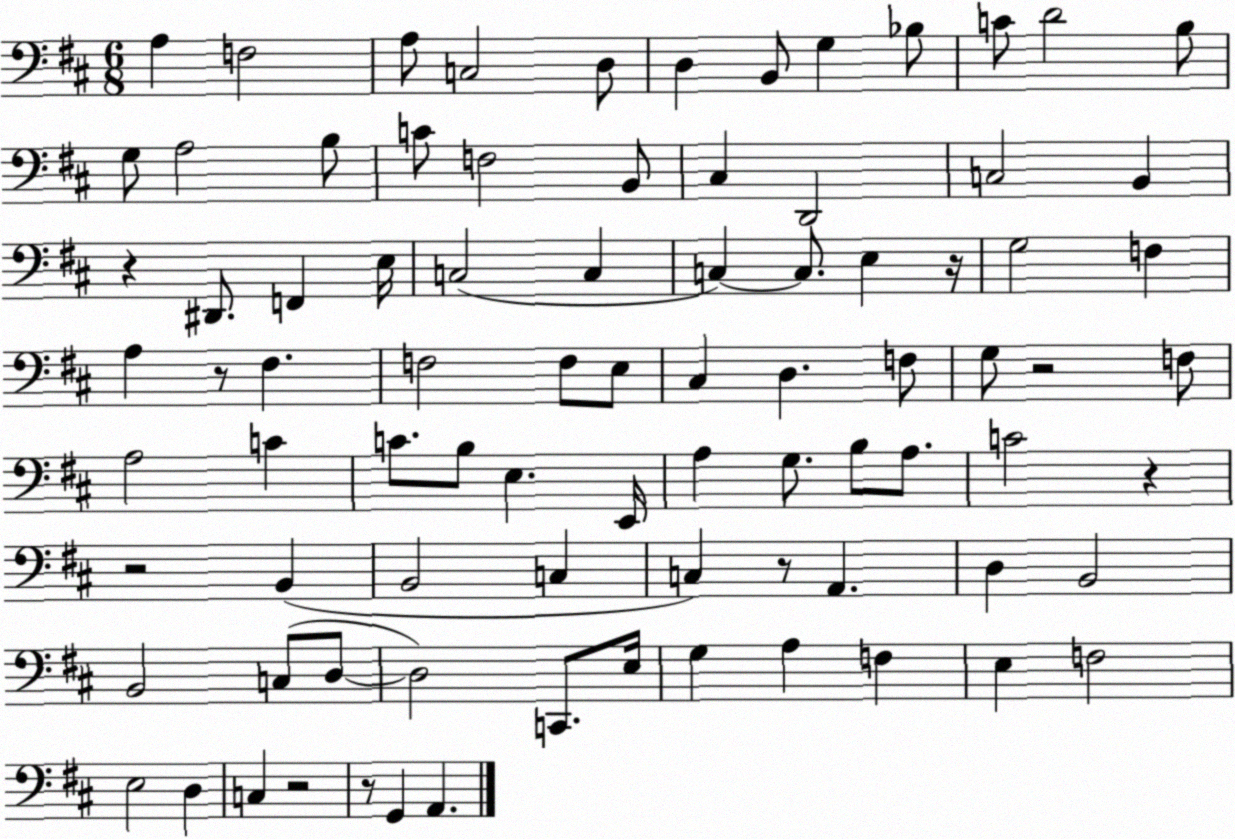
X:1
T:
M:6/8
L:1/8
K:D clef=bass
A,2 =F,4 | A, =C,4 D, | D,2 B,, G,2 _B, | =C D4 B, |
G, A,4 B, | =C =F,4 B,, | C,2 D,,4 | =C,4 B,,2 |
z2 ^D,,3/2 =F,,2 E,/2 | (=C,4 =C,2 | =C,2-) =C,3/2 E,2 z/2 | G,4 =F,2 |
A,2 z F,3 | =F,4 =F, E, | C,2 D,3 =F, | G, z4 =F, |
A,4 =C2 | =C3/2 B, E,3 E,,/2 | A,2 G,3/2 B, A,3/2 | =C4 z2 |
z4 (B,,2 | B,,4 =C,2 | =C,2) z A,,3 | D,2 B,,4 |
B,,4 (=C, D,- | D,4) =C,,3/2 E,/2 | G,2 A,2 =F,2 | E,2 =F,4 |
E,4 D,2 | =C,2 z4 | z G,,2 A,,3 |]